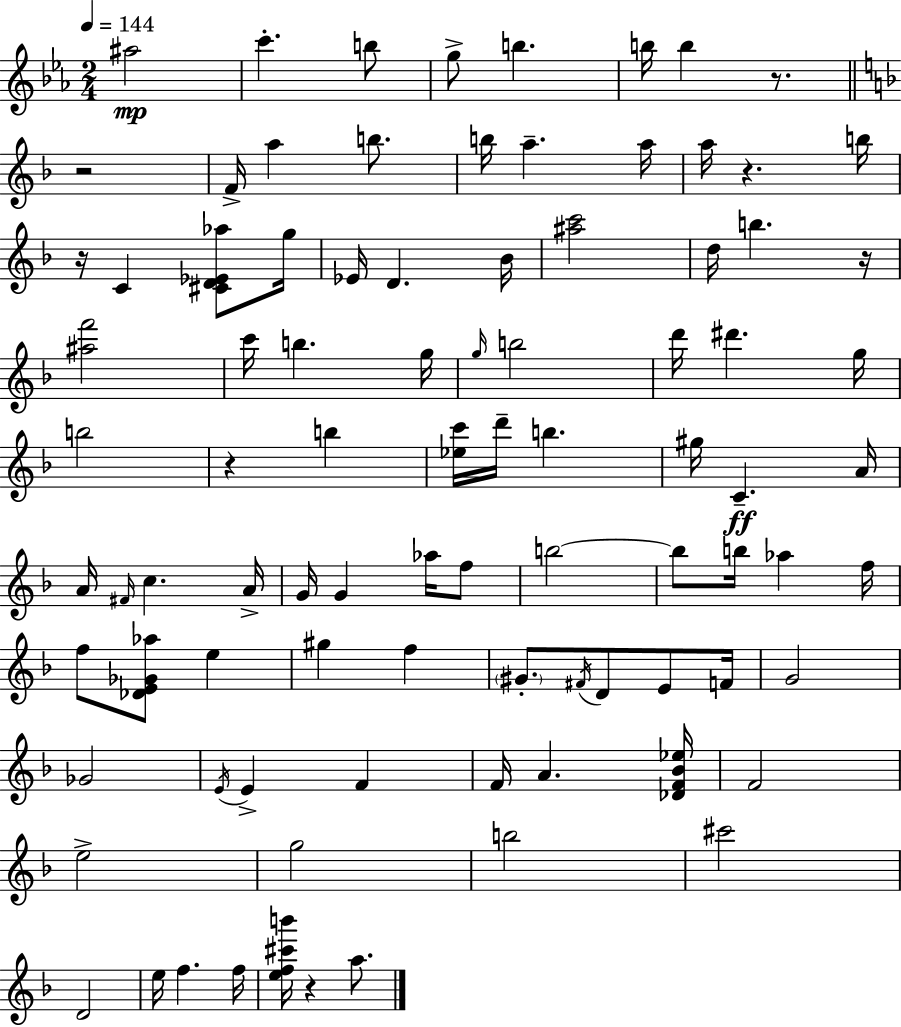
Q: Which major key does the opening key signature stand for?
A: Eb major